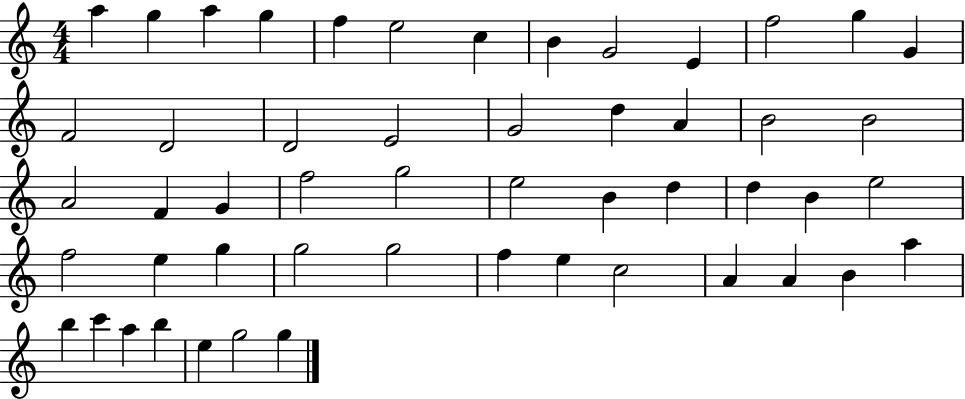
{
  \clef treble
  \numericTimeSignature
  \time 4/4
  \key c \major
  a''4 g''4 a''4 g''4 | f''4 e''2 c''4 | b'4 g'2 e'4 | f''2 g''4 g'4 | \break f'2 d'2 | d'2 e'2 | g'2 d''4 a'4 | b'2 b'2 | \break a'2 f'4 g'4 | f''2 g''2 | e''2 b'4 d''4 | d''4 b'4 e''2 | \break f''2 e''4 g''4 | g''2 g''2 | f''4 e''4 c''2 | a'4 a'4 b'4 a''4 | \break b''4 c'''4 a''4 b''4 | e''4 g''2 g''4 | \bar "|."
}